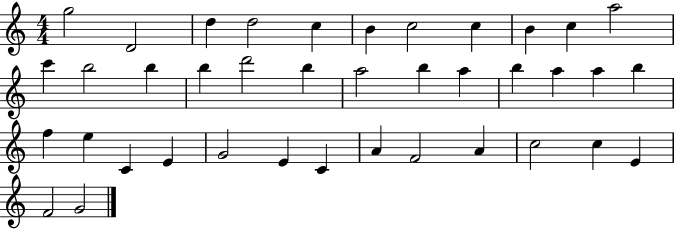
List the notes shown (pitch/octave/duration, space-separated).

G5/h D4/h D5/q D5/h C5/q B4/q C5/h C5/q B4/q C5/q A5/h C6/q B5/h B5/q B5/q D6/h B5/q A5/h B5/q A5/q B5/q A5/q A5/q B5/q F5/q E5/q C4/q E4/q G4/h E4/q C4/q A4/q F4/h A4/q C5/h C5/q E4/q F4/h G4/h